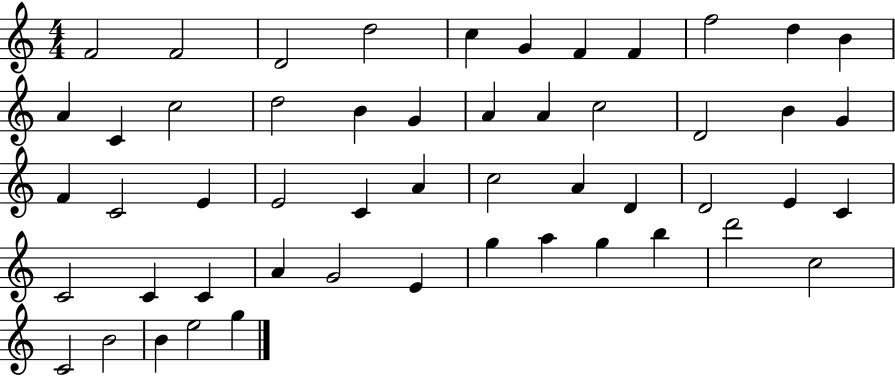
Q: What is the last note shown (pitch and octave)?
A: G5